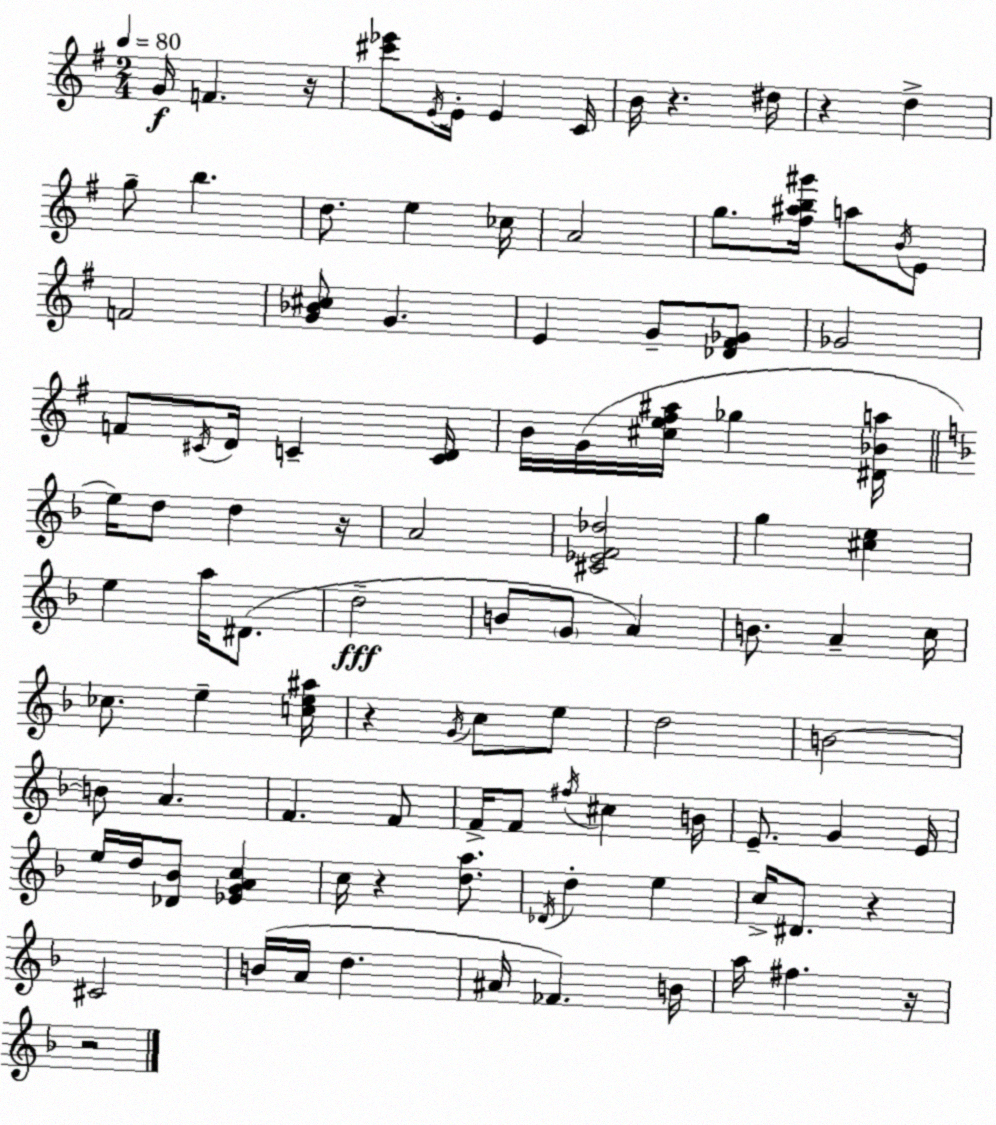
X:1
T:
M:2/4
L:1/8
Q:1/4=80
K:G
!f!G/2 =F3 z/2 | [^c'_e'] {/=E/2} .=E/2 =E2 =C/2 | B/2 z3 ^d/2 | z2 !accent!d2 |
!tenuto!g b3 | d3/2 e2 _c/2 | A4 | g3/2 [f^ab^g']/2 =a {/B/2} E |
=F4 | [G_B^c] G3 | E2 !tenuto!G [_DF_G] | _G4 |
=F {/^C/2} D/2 !tenuto!=C2 [=CD]/2 | B/2 (G/2 [^cef^a]/2 _g2 [^D_B=a]/2 ||
K:F
e/2) d d2 z/2 | A4 | [^C_EF_d]4 | g2 [^ce]2 |
e2 a/2 (^D3/2 | !fff!!tenuto!d4 | =B G A2) | =B3/2 !tenuto!A2 c/2 |
_c3/2 !tenuto!e2 [=ce^a]/2 | z2 {/G/2} c e | d4 | =B4- |
=B A3 | F3 F | !accent!F/2 F {/^f/2} ^c2 =B/2 | !tenuto!E3/2 G2 E/2 |
e/2 d/2 [_DB] [_EGAc]2 | c/2 z2 [da]3/2 | {/_D/2} .=d2 e2 | !accent!c/2 ^D3/2 z2 |
^C4 | (=B/2 A/2 d3 | ^A/2 _F3) =B/2 | a/2 ^f3 z/2 |
z4 |]